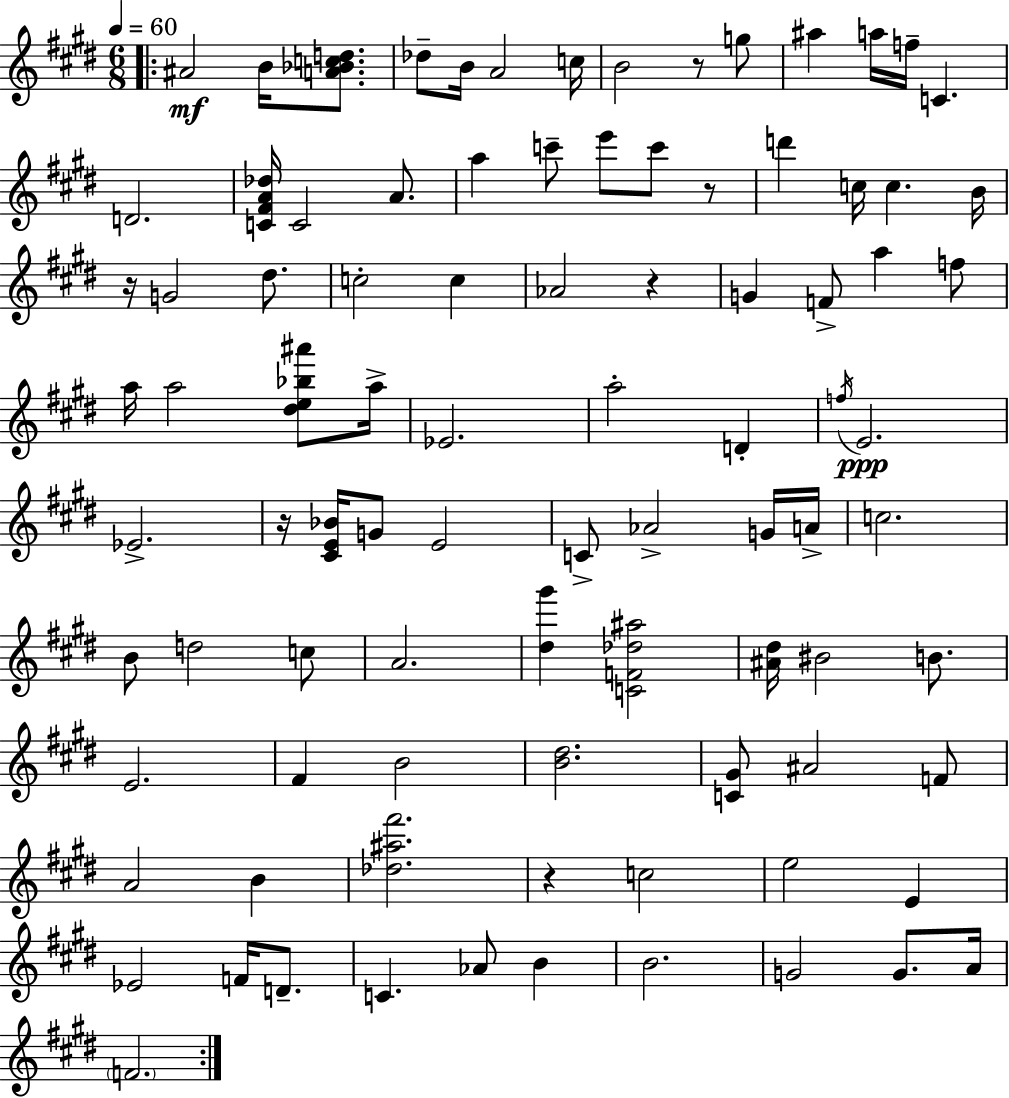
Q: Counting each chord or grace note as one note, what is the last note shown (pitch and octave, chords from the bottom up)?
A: F4